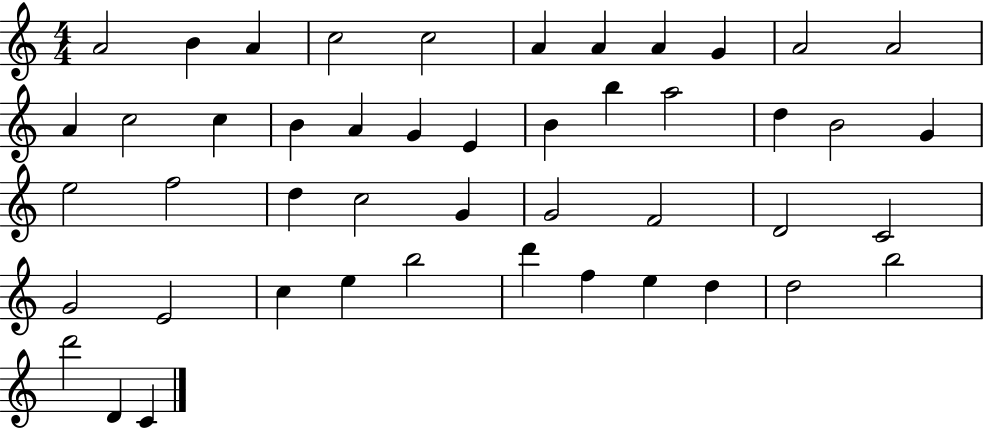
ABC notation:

X:1
T:
M:4/4
L:1/8
K:C
A4 B2 A2 | c4 c4 | A2 A2 A2 G2 | A4 A4 |
A2 c4 c2 | B2 A2 G2 E2 | B2 b2 a4 | d2 B4 G2 |
e4 f4 | d2 c4 G2 | G4 F4 | D4 C4 |
G4 E4 | c2 e2 b4 | d'2 f2 e2 d2 | d4 b4 |
d'4 D2 C2 |]